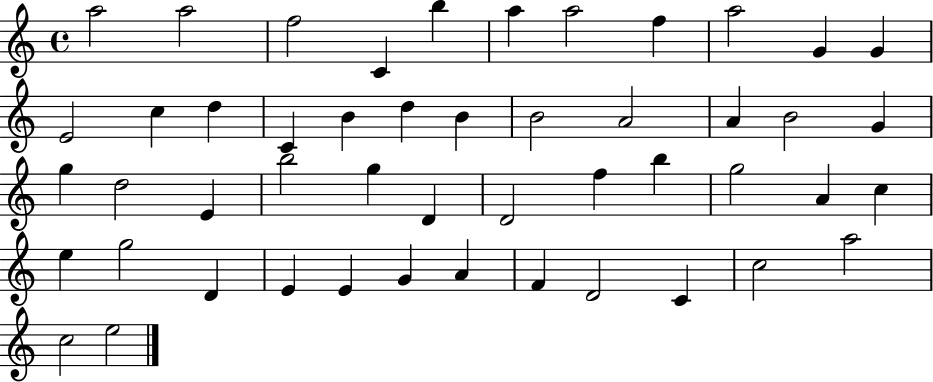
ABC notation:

X:1
T:
M:C
L:1/8
K:C
a4 a4 | f4 C2 b2 | a2 a4 f2 | a4 G2 G2 |
E4 c2 d2 | C2 B2 d2 B2 | B4 A4 | A2 B4 G2 |
g2 d4 E2 | b4 g2 D2 | D4 f2 b2 | g4 A2 c2 |
e2 g4 D2 | E2 E2 G2 A2 | F2 D4 C2 | c4 a4 |
c4 e4 |]